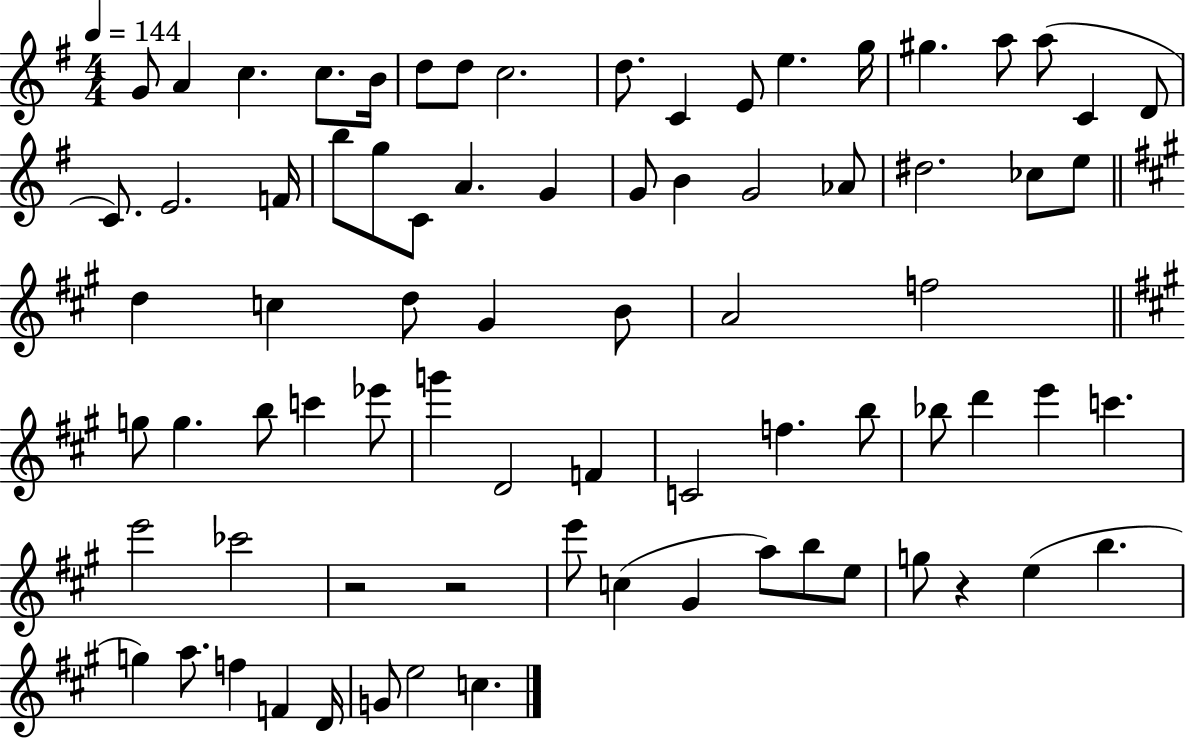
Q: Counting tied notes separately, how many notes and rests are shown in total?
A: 77